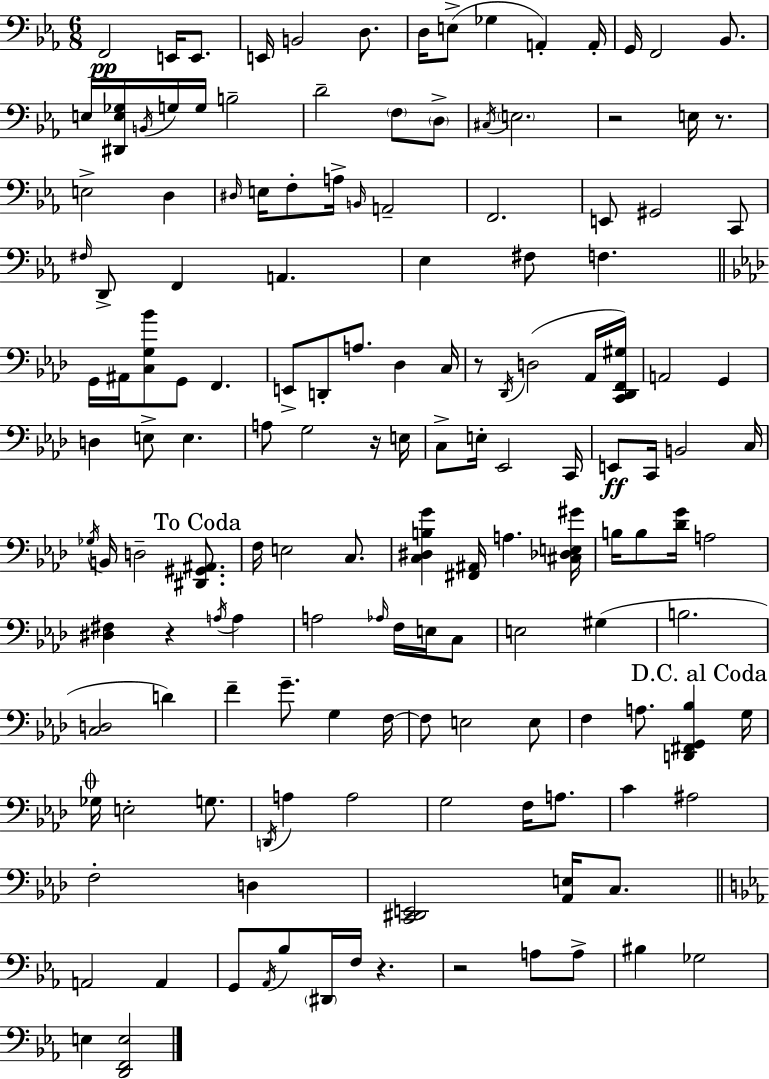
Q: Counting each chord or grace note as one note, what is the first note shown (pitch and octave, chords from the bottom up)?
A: F2